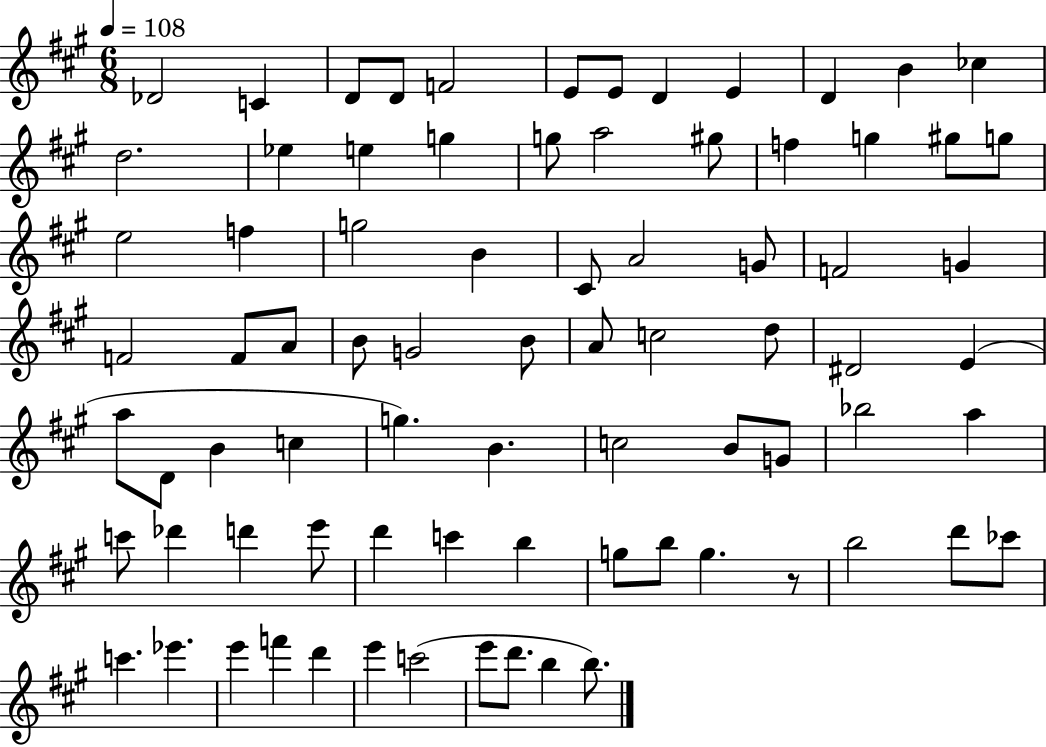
Db4/h C4/q D4/e D4/e F4/h E4/e E4/e D4/q E4/q D4/q B4/q Cb5/q D5/h. Eb5/q E5/q G5/q G5/e A5/h G#5/e F5/q G5/q G#5/e G5/e E5/h F5/q G5/h B4/q C#4/e A4/h G4/e F4/h G4/q F4/h F4/e A4/e B4/e G4/h B4/e A4/e C5/h D5/e D#4/h E4/q A5/e D4/e B4/q C5/q G5/q. B4/q. C5/h B4/e G4/e Bb5/h A5/q C6/e Db6/q D6/q E6/e D6/q C6/q B5/q G5/e B5/e G5/q. R/e B5/h D6/e Cb6/e C6/q. Eb6/q. E6/q F6/q D6/q E6/q C6/h E6/e D6/e. B5/q B5/e.